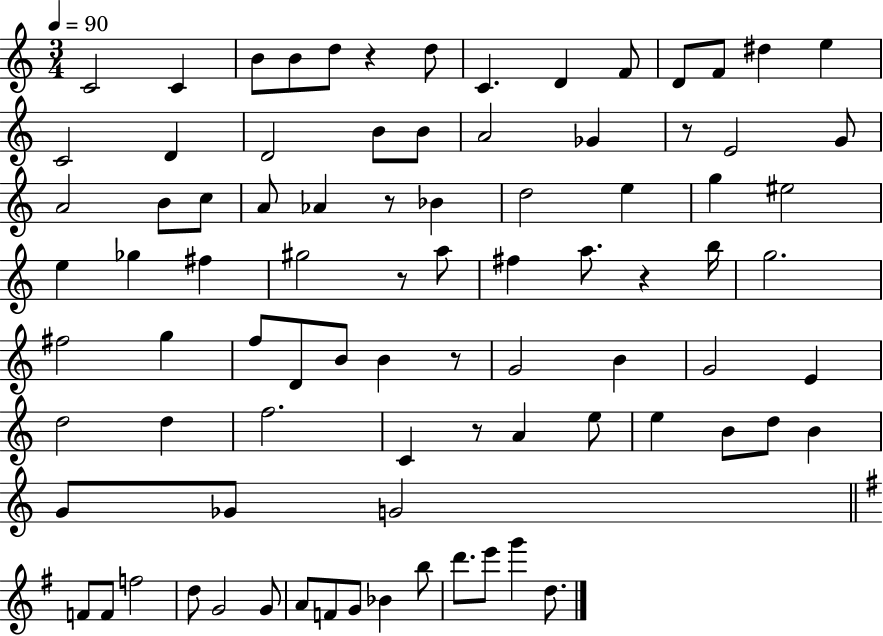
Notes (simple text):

C4/h C4/q B4/e B4/e D5/e R/q D5/e C4/q. D4/q F4/e D4/e F4/e D#5/q E5/q C4/h D4/q D4/h B4/e B4/e A4/h Gb4/q R/e E4/h G4/e A4/h B4/e C5/e A4/e Ab4/q R/e Bb4/q D5/h E5/q G5/q E#5/h E5/q Gb5/q F#5/q G#5/h R/e A5/e F#5/q A5/e. R/q B5/s G5/h. F#5/h G5/q F5/e D4/e B4/e B4/q R/e G4/h B4/q G4/h E4/q D5/h D5/q F5/h. C4/q R/e A4/q E5/e E5/q B4/e D5/e B4/q G4/e Gb4/e G4/h F4/e F4/e F5/h D5/e G4/h G4/e A4/e F4/e G4/e Bb4/q B5/e D6/e. E6/e G6/q D5/e.